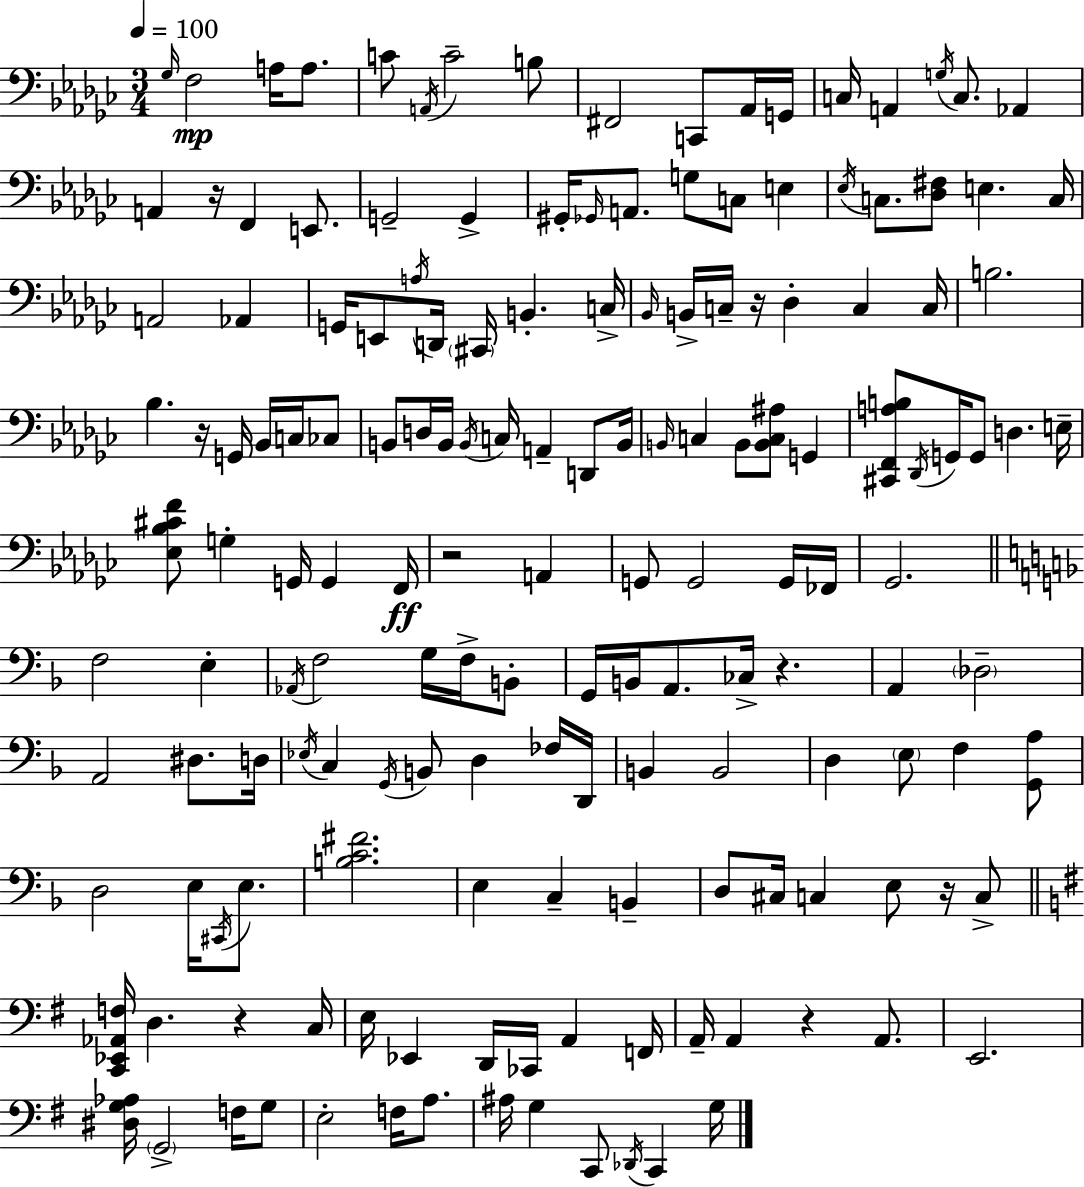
{
  \clef bass
  \numericTimeSignature
  \time 3/4
  \key ees \minor
  \tempo 4 = 100
  \grace { ges16 }\mp f2 a16 a8. | c'8 \acciaccatura { a,16 } c'2-- b8 | fis,2 c,8 aes,16 g,16 | c16 a,4 \acciaccatura { g16 } c8. aes,4 | \break a,4 r16 f,4 e,8. | g,2-- g,4-> | gis,16-. \grace { ges,16 } a,8. g8 c8 e4 | \acciaccatura { ees16 } c8. <des fis>8 e4. c16 | \break a,2 aes,4 | g,16 e,8 \acciaccatura { a16 } d,16 \parenthesize cis,16 b,4.-. c16-> | \grace { bes,16 } b,16-> c16-- r16 des4-. c4 c16 | b2. | \break bes4. r16 g,16 bes,16 c16 ces8 | b,8 d16 b,16 \acciaccatura { b,16 } c16 a,4-- d,8 b,16 | \grace { b,16 } c4 b,8 <b, c ais>8 g,4 | <cis, f, a b>8 \acciaccatura { des,16 } g,16 g,8 d4. e16-- | \break <ees bes cis' f'>8 g4-. g,16 g,4 f,16\ff | r2 a,4 | g,8 g,2 g,16 fes,16 | ges,2. | \break \bar "||" \break \key f \major f2 e4-. | \acciaccatura { aes,16 } f2 g16 f16-> b,8-. | g,16 b,16 a,8. ces16-> r4. | a,4 \parenthesize des2-- | \break a,2 dis8. d16 | \acciaccatura { ees16 } c4 \acciaccatura { g,16 } b,8 d4 fes16 d,16 | b,4 b,2 | d4 \parenthesize e8 f4 <g, a>8 | \break d2 e16 \acciaccatura { cis,16 } e8. | <b c' fis'>2. | e4 c4-- b,4-- | d8 cis16 c4 e8 r16 c8-> | \break \bar "||" \break \key g \major <c, ees, aes, f>16 d4. r4 c16 | e16 ees,4 d,16 ces,16 a,4 f,16 | a,16-- a,4 r4 a,8. | e,2. | \break <dis g aes>16 \parenthesize g,2-> f16 g8 | e2-. f16 a8. | ais16 g4 c,8 \acciaccatura { des,16 } c,4 g16 | \bar "|."
}